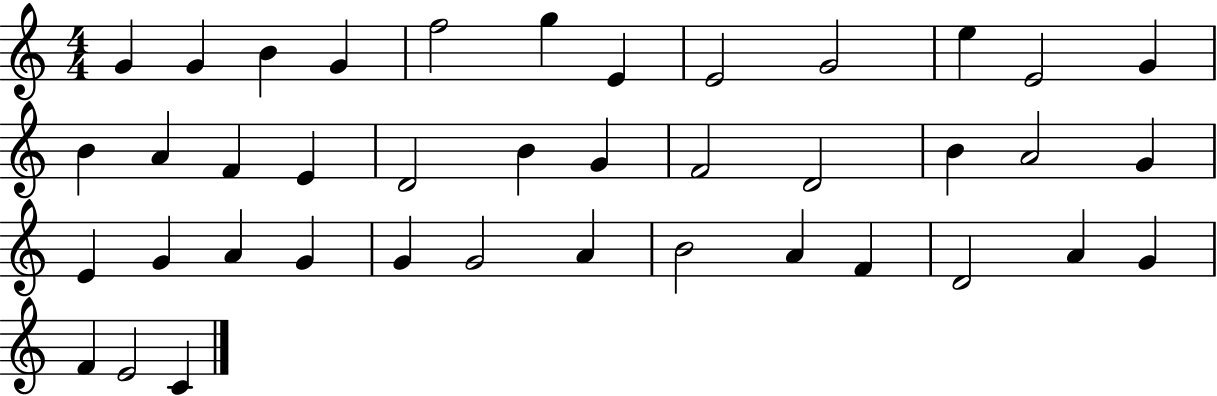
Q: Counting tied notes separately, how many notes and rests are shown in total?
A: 40